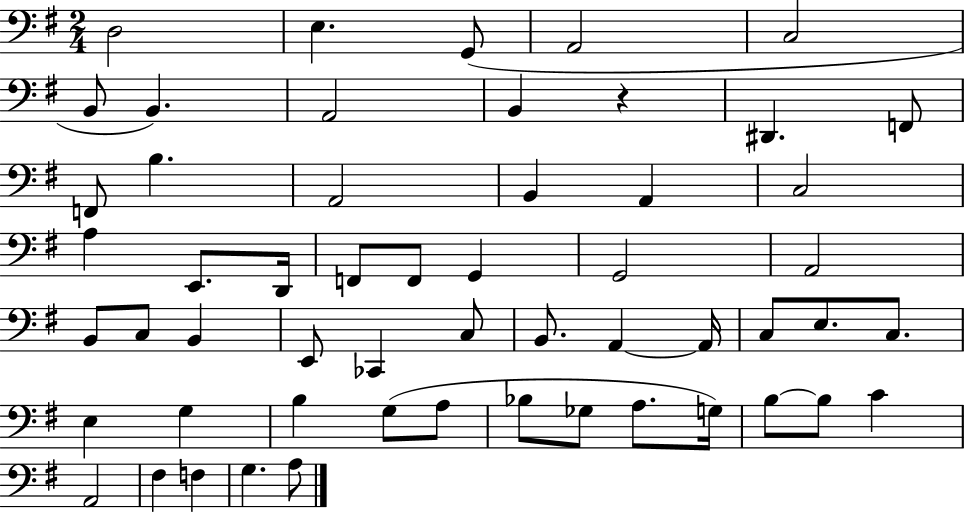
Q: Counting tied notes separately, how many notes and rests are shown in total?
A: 55